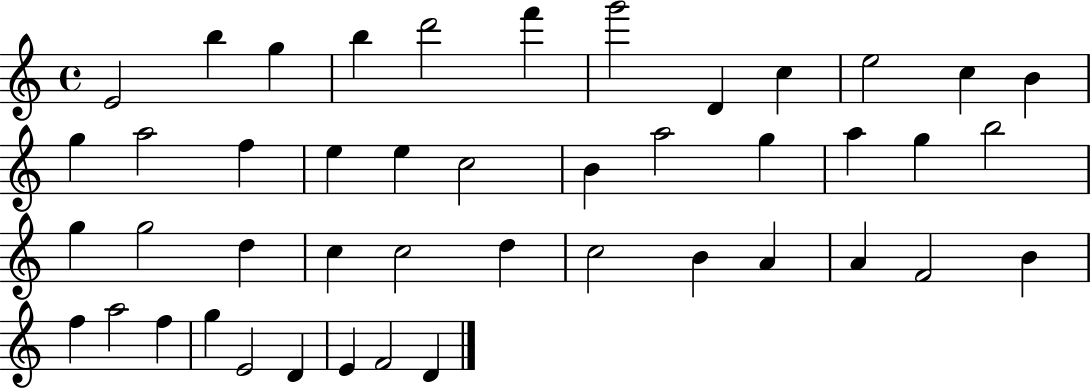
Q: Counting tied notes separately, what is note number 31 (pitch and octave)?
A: C5